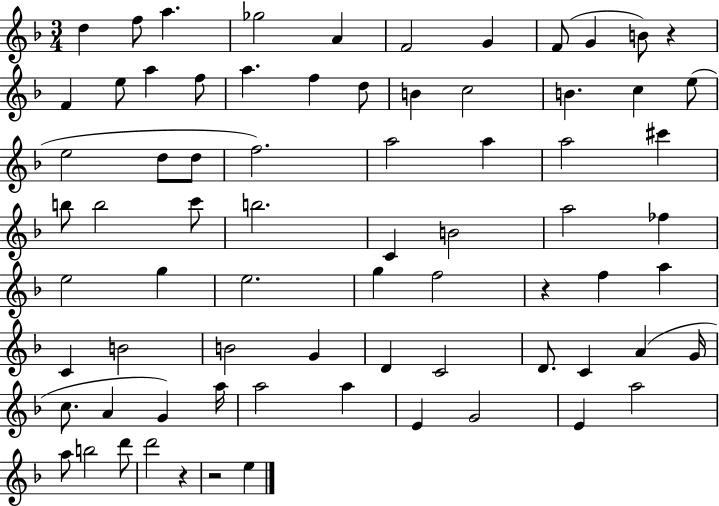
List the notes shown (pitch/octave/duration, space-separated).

D5/q F5/e A5/q. Gb5/h A4/q F4/h G4/q F4/e G4/q B4/e R/q F4/q E5/e A5/q F5/e A5/q. F5/q D5/e B4/q C5/h B4/q. C5/q E5/e E5/h D5/e D5/e F5/h. A5/h A5/q A5/h C#6/q B5/e B5/h C6/e B5/h. C4/q B4/h A5/h Fb5/q E5/h G5/q E5/h. G5/q F5/h R/q F5/q A5/q C4/q B4/h B4/h G4/q D4/q C4/h D4/e. C4/q A4/q G4/s C5/e. A4/q G4/q A5/s A5/h A5/q E4/q G4/h E4/q A5/h A5/e B5/h D6/e D6/h R/q R/h E5/q